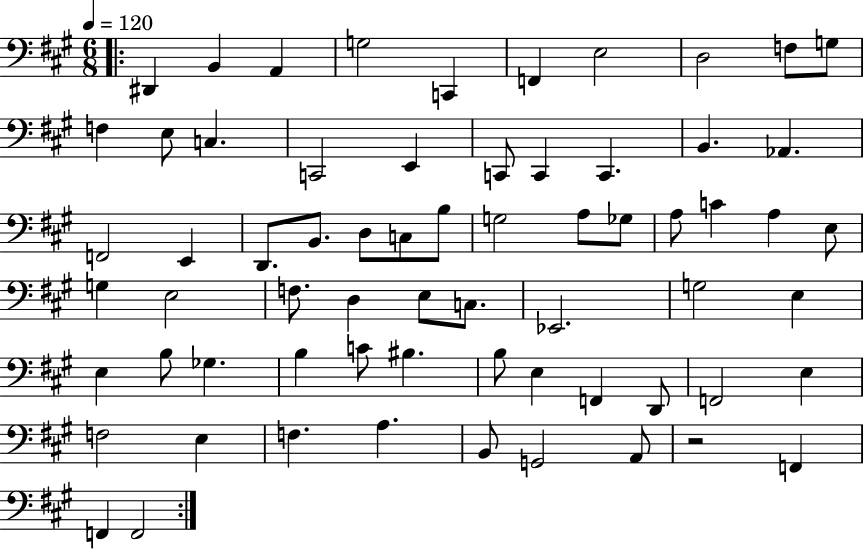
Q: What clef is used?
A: bass